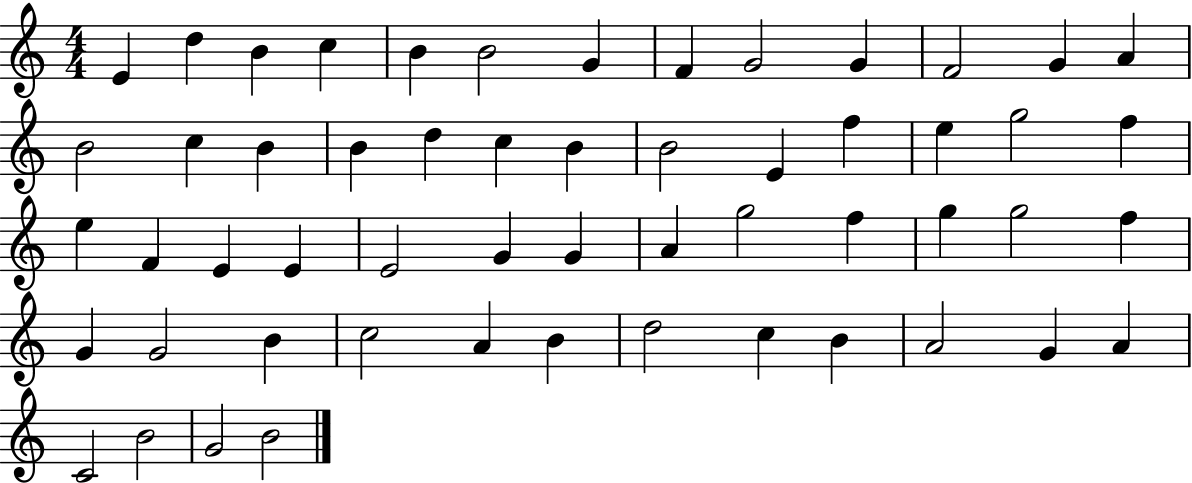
X:1
T:
M:4/4
L:1/8
K:C
E2 d2 B2 c2 | B2 B4 G2 | F2 G4 G2 | F4 G2 A2 |
B4 c2 B2 | B2 d2 c2 B2 | B4 E2 f2 | e2 g4 f2 |
e2 F2 E2 E2 | E4 G2 G2 | A2 g4 f2 | g2 g4 f2 |
G2 G4 B2 | c4 A2 B2 | d4 c2 B2 | A4 G2 A2 |
C4 B4 | G4 B4 |]